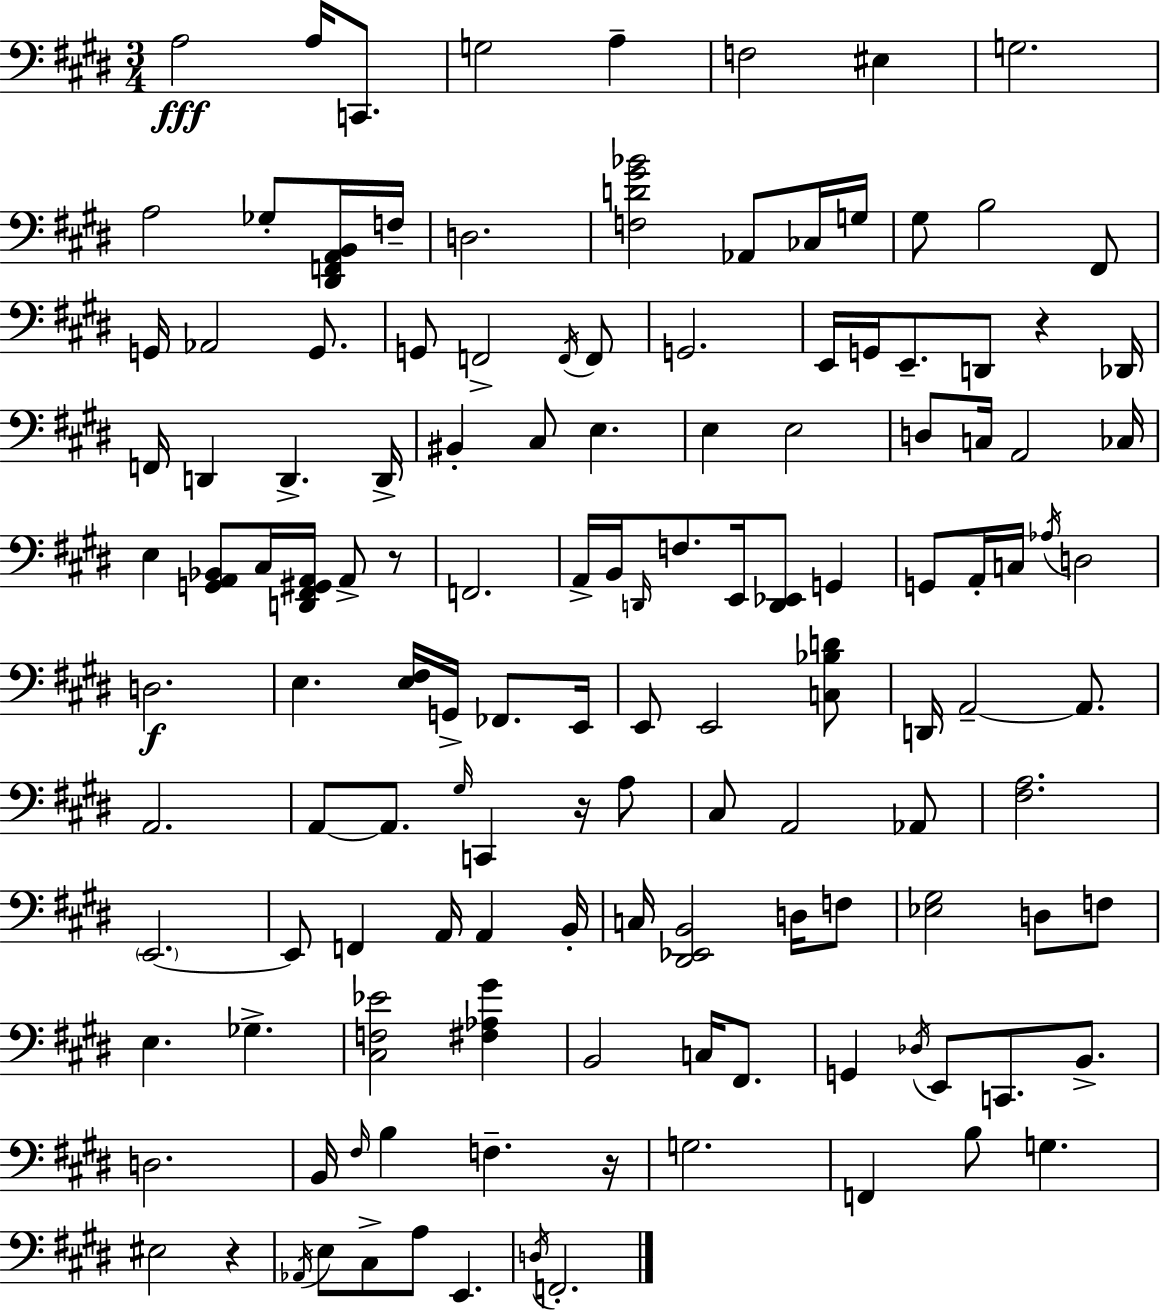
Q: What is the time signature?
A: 3/4